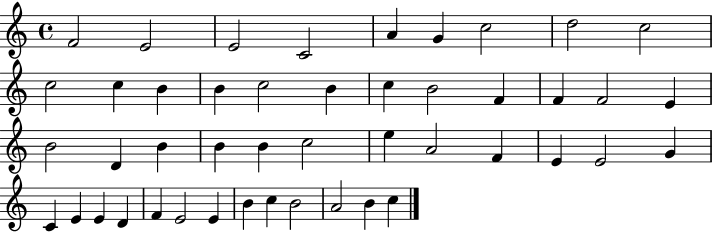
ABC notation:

X:1
T:
M:C
L:1/8
K:C
F4 E4 | E4 C4 | A2 G2 c4 | d4 c4 |
c4 c2 B2 | B2 c4 B2 | c2 B4 F2 | F2 F4 E2 |
B4 D2 B2 | B2 B2 c4 | e2 A4 F2 | E2 E4 G2 |
C2 E2 E2 D2 | F2 E4 E2 | B2 c2 B4 | A4 B2 c2 |]